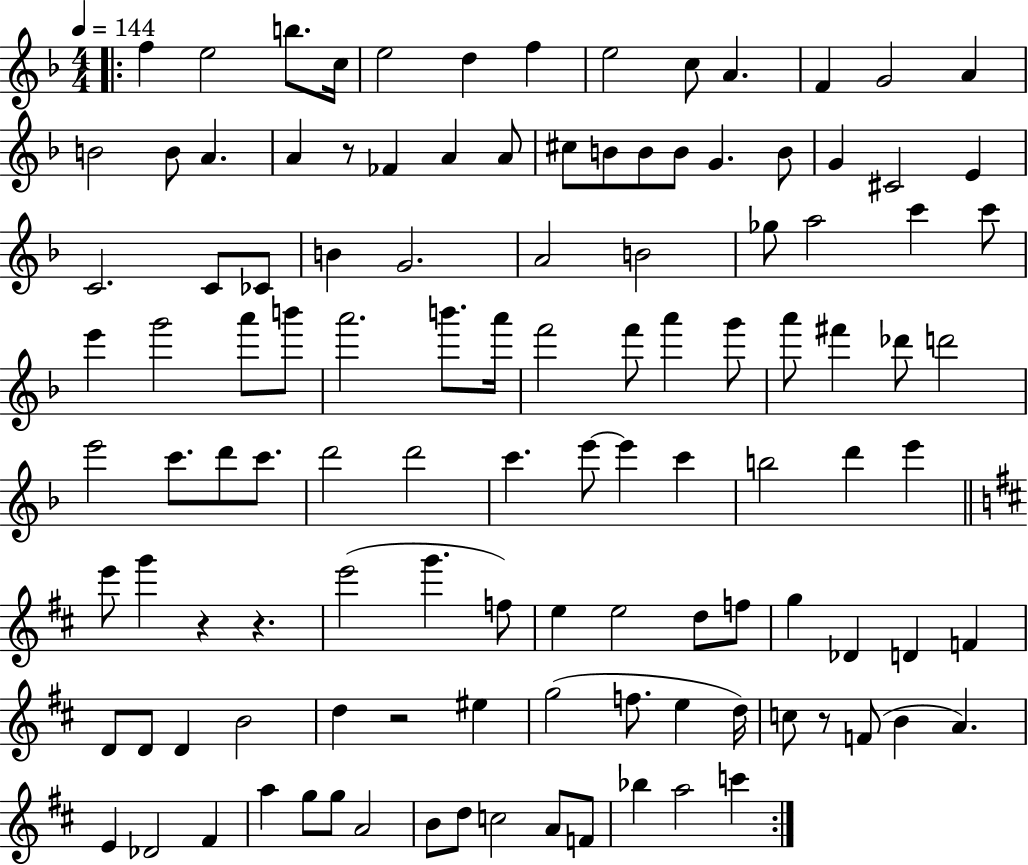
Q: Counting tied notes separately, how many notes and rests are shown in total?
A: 115